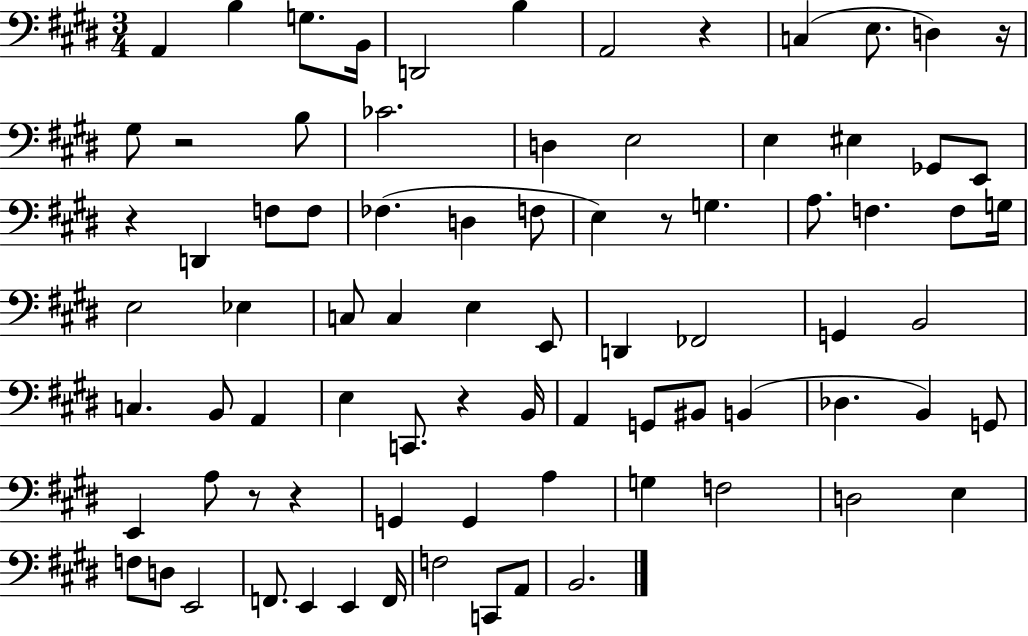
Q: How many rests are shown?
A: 8